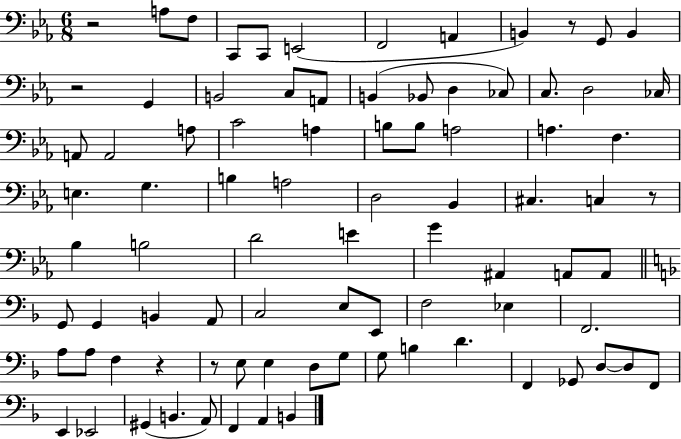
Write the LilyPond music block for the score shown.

{
  \clef bass
  \numericTimeSignature
  \time 6/8
  \key ees \major
  r2 a8 f8 | c,8 c,8 e,2( | f,2 a,4 | b,4) r8 g,8 b,4 | \break r2 g,4 | b,2 c8 a,8 | b,4( bes,8 d4 ces8) | c8. d2 ces16 | \break a,8 a,2 a8 | c'2 a4 | b8 b8 a2 | a4. f4. | \break e4. g4. | b4 a2 | d2 bes,4 | cis4. c4 r8 | \break bes4 b2 | d'2 e'4 | g'4 ais,4 a,8 a,8 | \bar "||" \break \key d \minor g,8 g,4 b,4 a,8 | c2 e8 e,8 | f2 ees4 | f,2. | \break a8 a8 f4 r4 | r8 e8 e4 d8 g8 | g8 b4 d'4. | f,4 ges,8 d8~ d8 f,8 | \break e,4 ees,2 | gis,4( b,4. a,8) | f,4 a,4 b,4 | \bar "|."
}